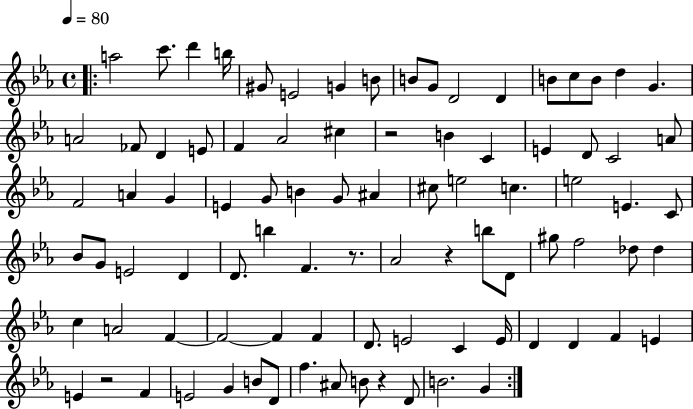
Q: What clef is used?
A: treble